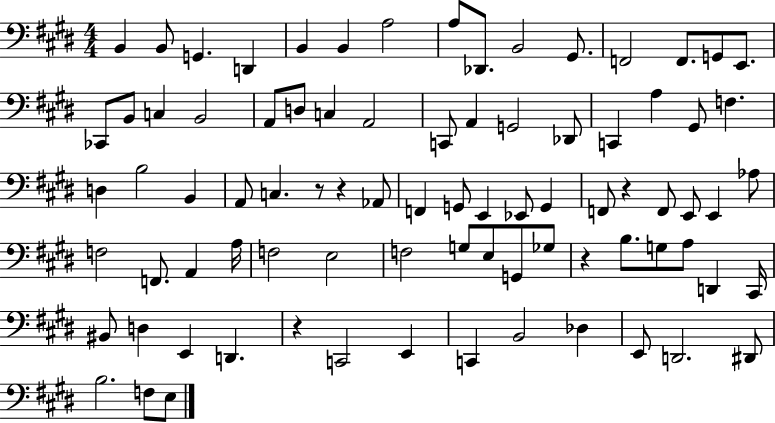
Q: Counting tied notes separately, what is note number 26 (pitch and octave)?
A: G2